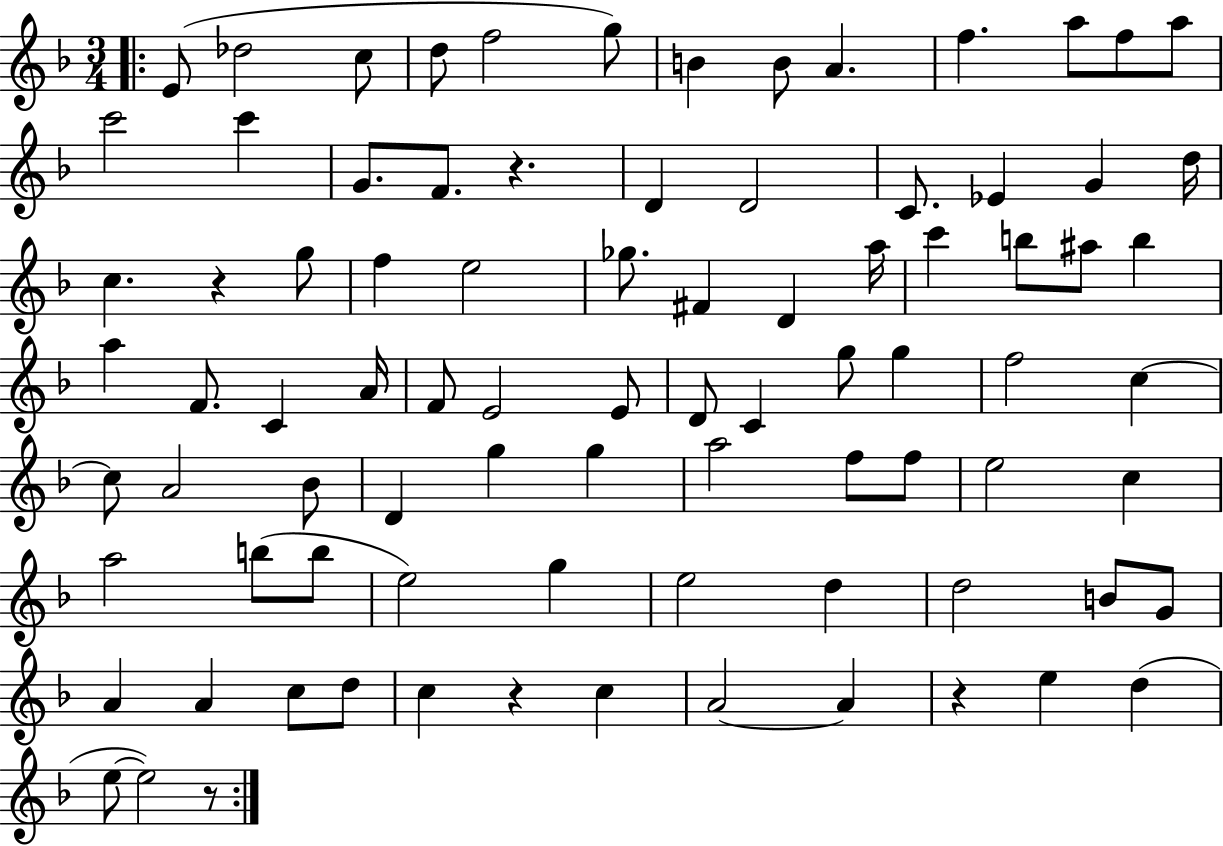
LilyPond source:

{
  \clef treble
  \numericTimeSignature
  \time 3/4
  \key f \major
  \repeat volta 2 { \bar ".|:" e'8( des''2 c''8 | d''8 f''2 g''8) | b'4 b'8 a'4. | f''4. a''8 f''8 a''8 | \break c'''2 c'''4 | g'8. f'8. r4. | d'4 d'2 | c'8. ees'4 g'4 d''16 | \break c''4. r4 g''8 | f''4 e''2 | ges''8. fis'4 d'4 a''16 | c'''4 b''8 ais''8 b''4 | \break a''4 f'8. c'4 a'16 | f'8 e'2 e'8 | d'8 c'4 g''8 g''4 | f''2 c''4~ | \break c''8 a'2 bes'8 | d'4 g''4 g''4 | a''2 f''8 f''8 | e''2 c''4 | \break a''2 b''8( b''8 | e''2) g''4 | e''2 d''4 | d''2 b'8 g'8 | \break a'4 a'4 c''8 d''8 | c''4 r4 c''4 | a'2~ a'4 | r4 e''4 d''4( | \break e''8~ e''2) r8 | }
}